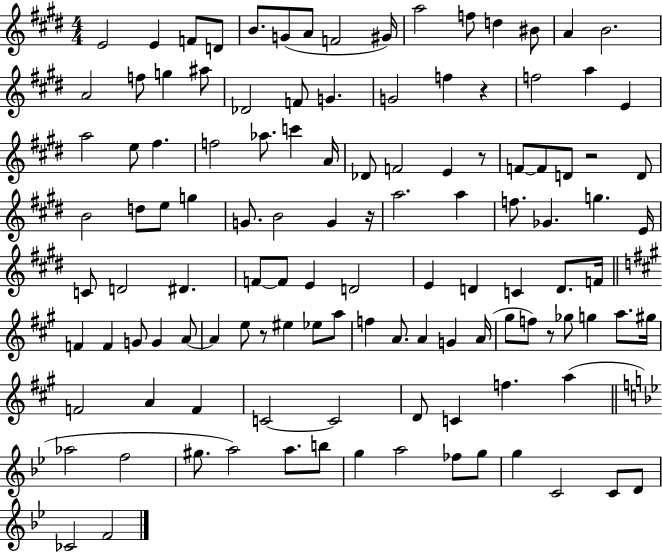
E4/h E4/q F4/e D4/e B4/e. G4/e A4/e F4/h G#4/s A5/h F5/e D5/q B#4/e A4/q B4/h. A4/h F5/e G5/q A#5/e Db4/h F4/e G4/q. G4/h F5/q R/q F5/h A5/q E4/q A5/h E5/e F#5/q. F5/h Ab5/e. C6/q A4/s Db4/e F4/h E4/q R/e F4/e F4/e D4/e R/h D4/e B4/h D5/e E5/e G5/q G4/e. B4/h G4/q R/s A5/h. A5/q F5/e. Gb4/q. G5/q. E4/s C4/e D4/h D#4/q. F4/e F4/e E4/q D4/h E4/q D4/q C4/q D4/e. F4/s F4/q F4/q G4/e G4/q A4/e A4/q E5/e R/e E#5/q Eb5/e A5/e F5/q A4/e. A4/q G4/q A4/s G#5/e F5/e R/e Gb5/e G5/q A5/e. G#5/s F4/h A4/q F4/q C4/h C4/h D4/e C4/q F5/q. A5/q Ab5/h F5/h G#5/e. A5/h A5/e. B5/e G5/q A5/h Fb5/e G5/e G5/q C4/h C4/e D4/e Cb4/h F4/h